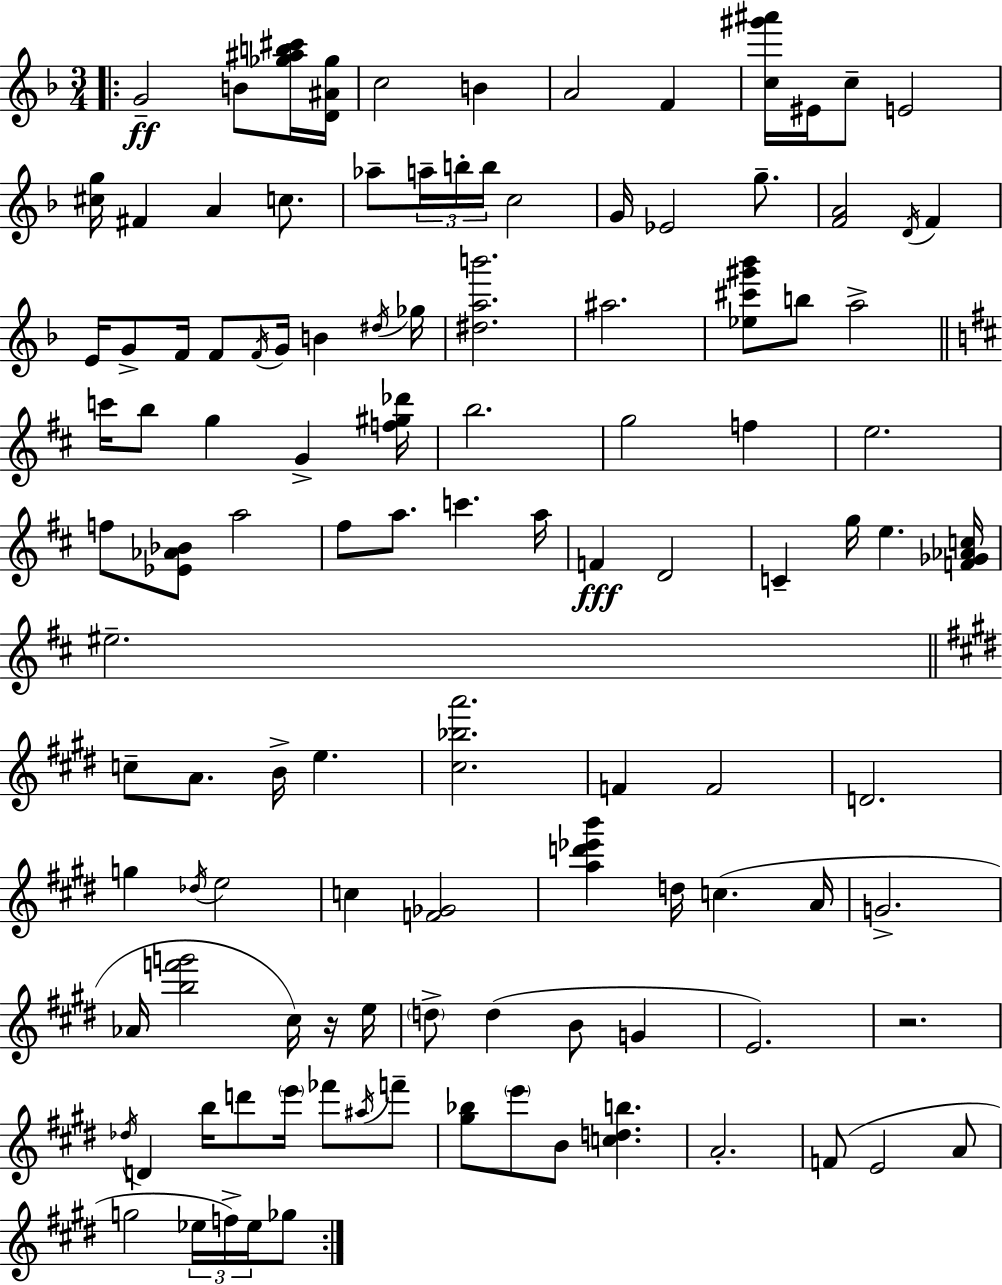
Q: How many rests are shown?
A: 2